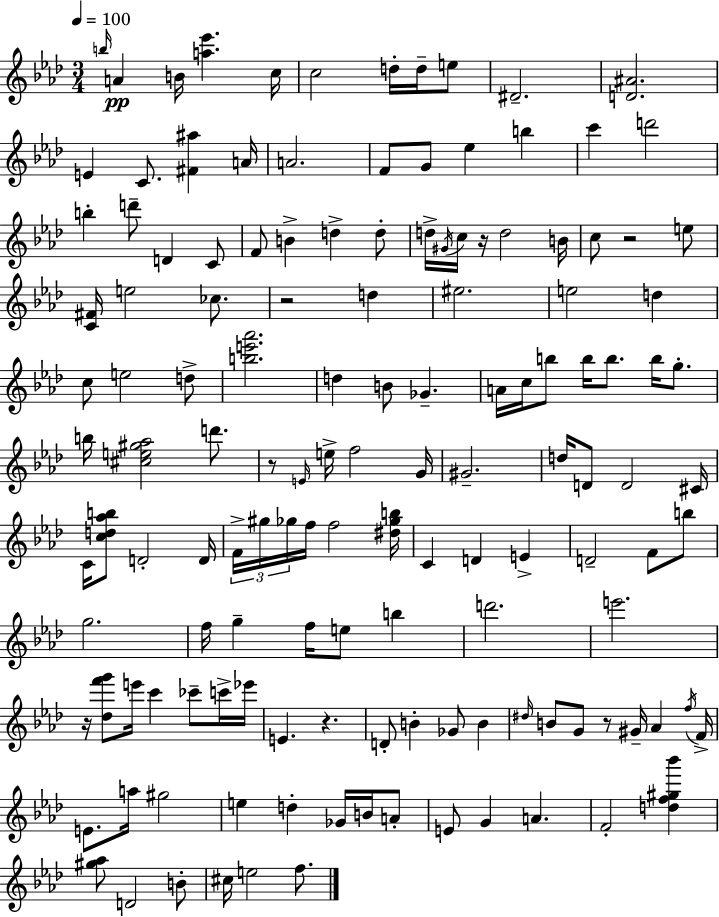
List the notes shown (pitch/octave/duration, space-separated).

{B5/s} A4/q B4/s [A5,Eb6]/q. C5/s C5/h D5/s D5/s E5/e D#4/h. [D4,A#4]/h. E4/q C4/e. [F#4,A#5]/q A4/s A4/h. F4/e G4/e Eb5/q B5/q C6/q D6/h B5/q D6/e D4/q C4/e F4/e B4/q D5/q D5/e D5/s {G#4/s} C5/s R/s D5/h B4/s C5/e R/h E5/e [C4,F#4]/s E5/h Cb5/e. R/h D5/q E#5/h. E5/h D5/q C5/e E5/h D5/e [B5,E6,Ab6]/h. D5/q B4/e Gb4/q. A4/s C5/s B5/e B5/s B5/e. B5/s G5/e. B5/s [C#5,E5,G#5,Ab5]/h D6/e. R/e {E4/s} E5/s F5/h G4/s G#4/h. D5/s D4/e D4/h C#4/s C4/s [C5,D5,Ab5,B5]/e D4/h D4/s 3(F4/s G#5/s Gb5/s) F5/s F5/h [D#5,Gb5,B5]/s C4/q D4/q E4/q D4/h F4/e B5/e G5/h. F5/s G5/q F5/s E5/e B5/q D6/h. E6/h. R/s [Db5,F6,G6]/e E6/s C6/q Cb6/e C6/s Eb6/s E4/q. R/q. D4/e B4/q Gb4/e B4/q {D#5/s} B4/e G4/e R/e G#4/s Ab4/q {F5/s} F4/s E4/e. A5/s G#5/h E5/q D5/q Gb4/s B4/s A4/e E4/e G4/q A4/q. F4/h [D5,F5,G#5,Bb6]/q [G#5,Ab5]/e D4/h B4/e C#5/s E5/h F5/e.